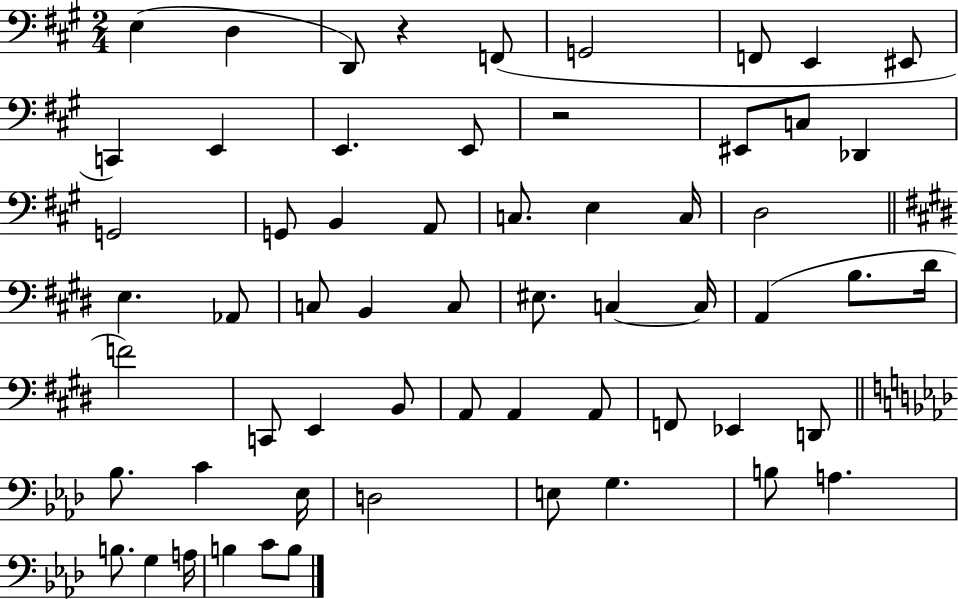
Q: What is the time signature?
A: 2/4